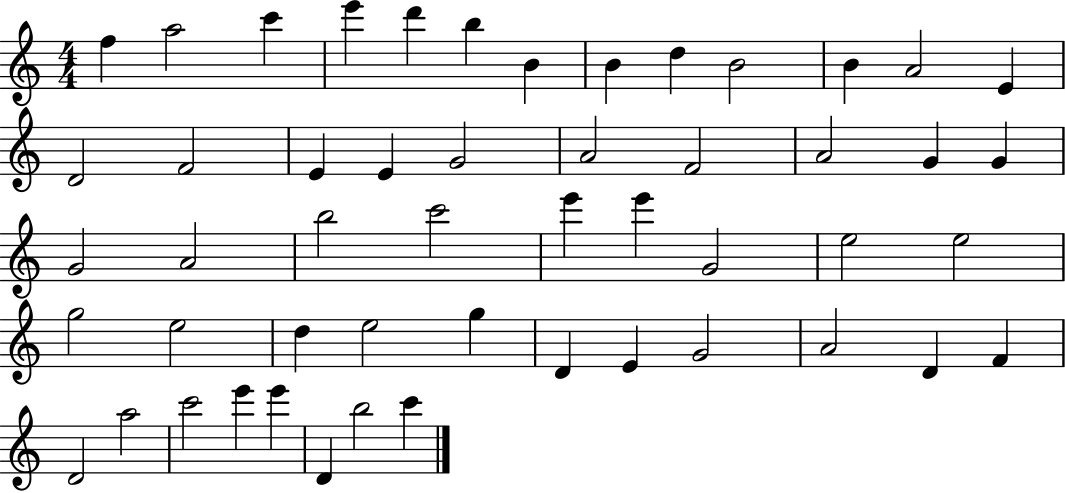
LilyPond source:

{
  \clef treble
  \numericTimeSignature
  \time 4/4
  \key c \major
  f''4 a''2 c'''4 | e'''4 d'''4 b''4 b'4 | b'4 d''4 b'2 | b'4 a'2 e'4 | \break d'2 f'2 | e'4 e'4 g'2 | a'2 f'2 | a'2 g'4 g'4 | \break g'2 a'2 | b''2 c'''2 | e'''4 e'''4 g'2 | e''2 e''2 | \break g''2 e''2 | d''4 e''2 g''4 | d'4 e'4 g'2 | a'2 d'4 f'4 | \break d'2 a''2 | c'''2 e'''4 e'''4 | d'4 b''2 c'''4 | \bar "|."
}